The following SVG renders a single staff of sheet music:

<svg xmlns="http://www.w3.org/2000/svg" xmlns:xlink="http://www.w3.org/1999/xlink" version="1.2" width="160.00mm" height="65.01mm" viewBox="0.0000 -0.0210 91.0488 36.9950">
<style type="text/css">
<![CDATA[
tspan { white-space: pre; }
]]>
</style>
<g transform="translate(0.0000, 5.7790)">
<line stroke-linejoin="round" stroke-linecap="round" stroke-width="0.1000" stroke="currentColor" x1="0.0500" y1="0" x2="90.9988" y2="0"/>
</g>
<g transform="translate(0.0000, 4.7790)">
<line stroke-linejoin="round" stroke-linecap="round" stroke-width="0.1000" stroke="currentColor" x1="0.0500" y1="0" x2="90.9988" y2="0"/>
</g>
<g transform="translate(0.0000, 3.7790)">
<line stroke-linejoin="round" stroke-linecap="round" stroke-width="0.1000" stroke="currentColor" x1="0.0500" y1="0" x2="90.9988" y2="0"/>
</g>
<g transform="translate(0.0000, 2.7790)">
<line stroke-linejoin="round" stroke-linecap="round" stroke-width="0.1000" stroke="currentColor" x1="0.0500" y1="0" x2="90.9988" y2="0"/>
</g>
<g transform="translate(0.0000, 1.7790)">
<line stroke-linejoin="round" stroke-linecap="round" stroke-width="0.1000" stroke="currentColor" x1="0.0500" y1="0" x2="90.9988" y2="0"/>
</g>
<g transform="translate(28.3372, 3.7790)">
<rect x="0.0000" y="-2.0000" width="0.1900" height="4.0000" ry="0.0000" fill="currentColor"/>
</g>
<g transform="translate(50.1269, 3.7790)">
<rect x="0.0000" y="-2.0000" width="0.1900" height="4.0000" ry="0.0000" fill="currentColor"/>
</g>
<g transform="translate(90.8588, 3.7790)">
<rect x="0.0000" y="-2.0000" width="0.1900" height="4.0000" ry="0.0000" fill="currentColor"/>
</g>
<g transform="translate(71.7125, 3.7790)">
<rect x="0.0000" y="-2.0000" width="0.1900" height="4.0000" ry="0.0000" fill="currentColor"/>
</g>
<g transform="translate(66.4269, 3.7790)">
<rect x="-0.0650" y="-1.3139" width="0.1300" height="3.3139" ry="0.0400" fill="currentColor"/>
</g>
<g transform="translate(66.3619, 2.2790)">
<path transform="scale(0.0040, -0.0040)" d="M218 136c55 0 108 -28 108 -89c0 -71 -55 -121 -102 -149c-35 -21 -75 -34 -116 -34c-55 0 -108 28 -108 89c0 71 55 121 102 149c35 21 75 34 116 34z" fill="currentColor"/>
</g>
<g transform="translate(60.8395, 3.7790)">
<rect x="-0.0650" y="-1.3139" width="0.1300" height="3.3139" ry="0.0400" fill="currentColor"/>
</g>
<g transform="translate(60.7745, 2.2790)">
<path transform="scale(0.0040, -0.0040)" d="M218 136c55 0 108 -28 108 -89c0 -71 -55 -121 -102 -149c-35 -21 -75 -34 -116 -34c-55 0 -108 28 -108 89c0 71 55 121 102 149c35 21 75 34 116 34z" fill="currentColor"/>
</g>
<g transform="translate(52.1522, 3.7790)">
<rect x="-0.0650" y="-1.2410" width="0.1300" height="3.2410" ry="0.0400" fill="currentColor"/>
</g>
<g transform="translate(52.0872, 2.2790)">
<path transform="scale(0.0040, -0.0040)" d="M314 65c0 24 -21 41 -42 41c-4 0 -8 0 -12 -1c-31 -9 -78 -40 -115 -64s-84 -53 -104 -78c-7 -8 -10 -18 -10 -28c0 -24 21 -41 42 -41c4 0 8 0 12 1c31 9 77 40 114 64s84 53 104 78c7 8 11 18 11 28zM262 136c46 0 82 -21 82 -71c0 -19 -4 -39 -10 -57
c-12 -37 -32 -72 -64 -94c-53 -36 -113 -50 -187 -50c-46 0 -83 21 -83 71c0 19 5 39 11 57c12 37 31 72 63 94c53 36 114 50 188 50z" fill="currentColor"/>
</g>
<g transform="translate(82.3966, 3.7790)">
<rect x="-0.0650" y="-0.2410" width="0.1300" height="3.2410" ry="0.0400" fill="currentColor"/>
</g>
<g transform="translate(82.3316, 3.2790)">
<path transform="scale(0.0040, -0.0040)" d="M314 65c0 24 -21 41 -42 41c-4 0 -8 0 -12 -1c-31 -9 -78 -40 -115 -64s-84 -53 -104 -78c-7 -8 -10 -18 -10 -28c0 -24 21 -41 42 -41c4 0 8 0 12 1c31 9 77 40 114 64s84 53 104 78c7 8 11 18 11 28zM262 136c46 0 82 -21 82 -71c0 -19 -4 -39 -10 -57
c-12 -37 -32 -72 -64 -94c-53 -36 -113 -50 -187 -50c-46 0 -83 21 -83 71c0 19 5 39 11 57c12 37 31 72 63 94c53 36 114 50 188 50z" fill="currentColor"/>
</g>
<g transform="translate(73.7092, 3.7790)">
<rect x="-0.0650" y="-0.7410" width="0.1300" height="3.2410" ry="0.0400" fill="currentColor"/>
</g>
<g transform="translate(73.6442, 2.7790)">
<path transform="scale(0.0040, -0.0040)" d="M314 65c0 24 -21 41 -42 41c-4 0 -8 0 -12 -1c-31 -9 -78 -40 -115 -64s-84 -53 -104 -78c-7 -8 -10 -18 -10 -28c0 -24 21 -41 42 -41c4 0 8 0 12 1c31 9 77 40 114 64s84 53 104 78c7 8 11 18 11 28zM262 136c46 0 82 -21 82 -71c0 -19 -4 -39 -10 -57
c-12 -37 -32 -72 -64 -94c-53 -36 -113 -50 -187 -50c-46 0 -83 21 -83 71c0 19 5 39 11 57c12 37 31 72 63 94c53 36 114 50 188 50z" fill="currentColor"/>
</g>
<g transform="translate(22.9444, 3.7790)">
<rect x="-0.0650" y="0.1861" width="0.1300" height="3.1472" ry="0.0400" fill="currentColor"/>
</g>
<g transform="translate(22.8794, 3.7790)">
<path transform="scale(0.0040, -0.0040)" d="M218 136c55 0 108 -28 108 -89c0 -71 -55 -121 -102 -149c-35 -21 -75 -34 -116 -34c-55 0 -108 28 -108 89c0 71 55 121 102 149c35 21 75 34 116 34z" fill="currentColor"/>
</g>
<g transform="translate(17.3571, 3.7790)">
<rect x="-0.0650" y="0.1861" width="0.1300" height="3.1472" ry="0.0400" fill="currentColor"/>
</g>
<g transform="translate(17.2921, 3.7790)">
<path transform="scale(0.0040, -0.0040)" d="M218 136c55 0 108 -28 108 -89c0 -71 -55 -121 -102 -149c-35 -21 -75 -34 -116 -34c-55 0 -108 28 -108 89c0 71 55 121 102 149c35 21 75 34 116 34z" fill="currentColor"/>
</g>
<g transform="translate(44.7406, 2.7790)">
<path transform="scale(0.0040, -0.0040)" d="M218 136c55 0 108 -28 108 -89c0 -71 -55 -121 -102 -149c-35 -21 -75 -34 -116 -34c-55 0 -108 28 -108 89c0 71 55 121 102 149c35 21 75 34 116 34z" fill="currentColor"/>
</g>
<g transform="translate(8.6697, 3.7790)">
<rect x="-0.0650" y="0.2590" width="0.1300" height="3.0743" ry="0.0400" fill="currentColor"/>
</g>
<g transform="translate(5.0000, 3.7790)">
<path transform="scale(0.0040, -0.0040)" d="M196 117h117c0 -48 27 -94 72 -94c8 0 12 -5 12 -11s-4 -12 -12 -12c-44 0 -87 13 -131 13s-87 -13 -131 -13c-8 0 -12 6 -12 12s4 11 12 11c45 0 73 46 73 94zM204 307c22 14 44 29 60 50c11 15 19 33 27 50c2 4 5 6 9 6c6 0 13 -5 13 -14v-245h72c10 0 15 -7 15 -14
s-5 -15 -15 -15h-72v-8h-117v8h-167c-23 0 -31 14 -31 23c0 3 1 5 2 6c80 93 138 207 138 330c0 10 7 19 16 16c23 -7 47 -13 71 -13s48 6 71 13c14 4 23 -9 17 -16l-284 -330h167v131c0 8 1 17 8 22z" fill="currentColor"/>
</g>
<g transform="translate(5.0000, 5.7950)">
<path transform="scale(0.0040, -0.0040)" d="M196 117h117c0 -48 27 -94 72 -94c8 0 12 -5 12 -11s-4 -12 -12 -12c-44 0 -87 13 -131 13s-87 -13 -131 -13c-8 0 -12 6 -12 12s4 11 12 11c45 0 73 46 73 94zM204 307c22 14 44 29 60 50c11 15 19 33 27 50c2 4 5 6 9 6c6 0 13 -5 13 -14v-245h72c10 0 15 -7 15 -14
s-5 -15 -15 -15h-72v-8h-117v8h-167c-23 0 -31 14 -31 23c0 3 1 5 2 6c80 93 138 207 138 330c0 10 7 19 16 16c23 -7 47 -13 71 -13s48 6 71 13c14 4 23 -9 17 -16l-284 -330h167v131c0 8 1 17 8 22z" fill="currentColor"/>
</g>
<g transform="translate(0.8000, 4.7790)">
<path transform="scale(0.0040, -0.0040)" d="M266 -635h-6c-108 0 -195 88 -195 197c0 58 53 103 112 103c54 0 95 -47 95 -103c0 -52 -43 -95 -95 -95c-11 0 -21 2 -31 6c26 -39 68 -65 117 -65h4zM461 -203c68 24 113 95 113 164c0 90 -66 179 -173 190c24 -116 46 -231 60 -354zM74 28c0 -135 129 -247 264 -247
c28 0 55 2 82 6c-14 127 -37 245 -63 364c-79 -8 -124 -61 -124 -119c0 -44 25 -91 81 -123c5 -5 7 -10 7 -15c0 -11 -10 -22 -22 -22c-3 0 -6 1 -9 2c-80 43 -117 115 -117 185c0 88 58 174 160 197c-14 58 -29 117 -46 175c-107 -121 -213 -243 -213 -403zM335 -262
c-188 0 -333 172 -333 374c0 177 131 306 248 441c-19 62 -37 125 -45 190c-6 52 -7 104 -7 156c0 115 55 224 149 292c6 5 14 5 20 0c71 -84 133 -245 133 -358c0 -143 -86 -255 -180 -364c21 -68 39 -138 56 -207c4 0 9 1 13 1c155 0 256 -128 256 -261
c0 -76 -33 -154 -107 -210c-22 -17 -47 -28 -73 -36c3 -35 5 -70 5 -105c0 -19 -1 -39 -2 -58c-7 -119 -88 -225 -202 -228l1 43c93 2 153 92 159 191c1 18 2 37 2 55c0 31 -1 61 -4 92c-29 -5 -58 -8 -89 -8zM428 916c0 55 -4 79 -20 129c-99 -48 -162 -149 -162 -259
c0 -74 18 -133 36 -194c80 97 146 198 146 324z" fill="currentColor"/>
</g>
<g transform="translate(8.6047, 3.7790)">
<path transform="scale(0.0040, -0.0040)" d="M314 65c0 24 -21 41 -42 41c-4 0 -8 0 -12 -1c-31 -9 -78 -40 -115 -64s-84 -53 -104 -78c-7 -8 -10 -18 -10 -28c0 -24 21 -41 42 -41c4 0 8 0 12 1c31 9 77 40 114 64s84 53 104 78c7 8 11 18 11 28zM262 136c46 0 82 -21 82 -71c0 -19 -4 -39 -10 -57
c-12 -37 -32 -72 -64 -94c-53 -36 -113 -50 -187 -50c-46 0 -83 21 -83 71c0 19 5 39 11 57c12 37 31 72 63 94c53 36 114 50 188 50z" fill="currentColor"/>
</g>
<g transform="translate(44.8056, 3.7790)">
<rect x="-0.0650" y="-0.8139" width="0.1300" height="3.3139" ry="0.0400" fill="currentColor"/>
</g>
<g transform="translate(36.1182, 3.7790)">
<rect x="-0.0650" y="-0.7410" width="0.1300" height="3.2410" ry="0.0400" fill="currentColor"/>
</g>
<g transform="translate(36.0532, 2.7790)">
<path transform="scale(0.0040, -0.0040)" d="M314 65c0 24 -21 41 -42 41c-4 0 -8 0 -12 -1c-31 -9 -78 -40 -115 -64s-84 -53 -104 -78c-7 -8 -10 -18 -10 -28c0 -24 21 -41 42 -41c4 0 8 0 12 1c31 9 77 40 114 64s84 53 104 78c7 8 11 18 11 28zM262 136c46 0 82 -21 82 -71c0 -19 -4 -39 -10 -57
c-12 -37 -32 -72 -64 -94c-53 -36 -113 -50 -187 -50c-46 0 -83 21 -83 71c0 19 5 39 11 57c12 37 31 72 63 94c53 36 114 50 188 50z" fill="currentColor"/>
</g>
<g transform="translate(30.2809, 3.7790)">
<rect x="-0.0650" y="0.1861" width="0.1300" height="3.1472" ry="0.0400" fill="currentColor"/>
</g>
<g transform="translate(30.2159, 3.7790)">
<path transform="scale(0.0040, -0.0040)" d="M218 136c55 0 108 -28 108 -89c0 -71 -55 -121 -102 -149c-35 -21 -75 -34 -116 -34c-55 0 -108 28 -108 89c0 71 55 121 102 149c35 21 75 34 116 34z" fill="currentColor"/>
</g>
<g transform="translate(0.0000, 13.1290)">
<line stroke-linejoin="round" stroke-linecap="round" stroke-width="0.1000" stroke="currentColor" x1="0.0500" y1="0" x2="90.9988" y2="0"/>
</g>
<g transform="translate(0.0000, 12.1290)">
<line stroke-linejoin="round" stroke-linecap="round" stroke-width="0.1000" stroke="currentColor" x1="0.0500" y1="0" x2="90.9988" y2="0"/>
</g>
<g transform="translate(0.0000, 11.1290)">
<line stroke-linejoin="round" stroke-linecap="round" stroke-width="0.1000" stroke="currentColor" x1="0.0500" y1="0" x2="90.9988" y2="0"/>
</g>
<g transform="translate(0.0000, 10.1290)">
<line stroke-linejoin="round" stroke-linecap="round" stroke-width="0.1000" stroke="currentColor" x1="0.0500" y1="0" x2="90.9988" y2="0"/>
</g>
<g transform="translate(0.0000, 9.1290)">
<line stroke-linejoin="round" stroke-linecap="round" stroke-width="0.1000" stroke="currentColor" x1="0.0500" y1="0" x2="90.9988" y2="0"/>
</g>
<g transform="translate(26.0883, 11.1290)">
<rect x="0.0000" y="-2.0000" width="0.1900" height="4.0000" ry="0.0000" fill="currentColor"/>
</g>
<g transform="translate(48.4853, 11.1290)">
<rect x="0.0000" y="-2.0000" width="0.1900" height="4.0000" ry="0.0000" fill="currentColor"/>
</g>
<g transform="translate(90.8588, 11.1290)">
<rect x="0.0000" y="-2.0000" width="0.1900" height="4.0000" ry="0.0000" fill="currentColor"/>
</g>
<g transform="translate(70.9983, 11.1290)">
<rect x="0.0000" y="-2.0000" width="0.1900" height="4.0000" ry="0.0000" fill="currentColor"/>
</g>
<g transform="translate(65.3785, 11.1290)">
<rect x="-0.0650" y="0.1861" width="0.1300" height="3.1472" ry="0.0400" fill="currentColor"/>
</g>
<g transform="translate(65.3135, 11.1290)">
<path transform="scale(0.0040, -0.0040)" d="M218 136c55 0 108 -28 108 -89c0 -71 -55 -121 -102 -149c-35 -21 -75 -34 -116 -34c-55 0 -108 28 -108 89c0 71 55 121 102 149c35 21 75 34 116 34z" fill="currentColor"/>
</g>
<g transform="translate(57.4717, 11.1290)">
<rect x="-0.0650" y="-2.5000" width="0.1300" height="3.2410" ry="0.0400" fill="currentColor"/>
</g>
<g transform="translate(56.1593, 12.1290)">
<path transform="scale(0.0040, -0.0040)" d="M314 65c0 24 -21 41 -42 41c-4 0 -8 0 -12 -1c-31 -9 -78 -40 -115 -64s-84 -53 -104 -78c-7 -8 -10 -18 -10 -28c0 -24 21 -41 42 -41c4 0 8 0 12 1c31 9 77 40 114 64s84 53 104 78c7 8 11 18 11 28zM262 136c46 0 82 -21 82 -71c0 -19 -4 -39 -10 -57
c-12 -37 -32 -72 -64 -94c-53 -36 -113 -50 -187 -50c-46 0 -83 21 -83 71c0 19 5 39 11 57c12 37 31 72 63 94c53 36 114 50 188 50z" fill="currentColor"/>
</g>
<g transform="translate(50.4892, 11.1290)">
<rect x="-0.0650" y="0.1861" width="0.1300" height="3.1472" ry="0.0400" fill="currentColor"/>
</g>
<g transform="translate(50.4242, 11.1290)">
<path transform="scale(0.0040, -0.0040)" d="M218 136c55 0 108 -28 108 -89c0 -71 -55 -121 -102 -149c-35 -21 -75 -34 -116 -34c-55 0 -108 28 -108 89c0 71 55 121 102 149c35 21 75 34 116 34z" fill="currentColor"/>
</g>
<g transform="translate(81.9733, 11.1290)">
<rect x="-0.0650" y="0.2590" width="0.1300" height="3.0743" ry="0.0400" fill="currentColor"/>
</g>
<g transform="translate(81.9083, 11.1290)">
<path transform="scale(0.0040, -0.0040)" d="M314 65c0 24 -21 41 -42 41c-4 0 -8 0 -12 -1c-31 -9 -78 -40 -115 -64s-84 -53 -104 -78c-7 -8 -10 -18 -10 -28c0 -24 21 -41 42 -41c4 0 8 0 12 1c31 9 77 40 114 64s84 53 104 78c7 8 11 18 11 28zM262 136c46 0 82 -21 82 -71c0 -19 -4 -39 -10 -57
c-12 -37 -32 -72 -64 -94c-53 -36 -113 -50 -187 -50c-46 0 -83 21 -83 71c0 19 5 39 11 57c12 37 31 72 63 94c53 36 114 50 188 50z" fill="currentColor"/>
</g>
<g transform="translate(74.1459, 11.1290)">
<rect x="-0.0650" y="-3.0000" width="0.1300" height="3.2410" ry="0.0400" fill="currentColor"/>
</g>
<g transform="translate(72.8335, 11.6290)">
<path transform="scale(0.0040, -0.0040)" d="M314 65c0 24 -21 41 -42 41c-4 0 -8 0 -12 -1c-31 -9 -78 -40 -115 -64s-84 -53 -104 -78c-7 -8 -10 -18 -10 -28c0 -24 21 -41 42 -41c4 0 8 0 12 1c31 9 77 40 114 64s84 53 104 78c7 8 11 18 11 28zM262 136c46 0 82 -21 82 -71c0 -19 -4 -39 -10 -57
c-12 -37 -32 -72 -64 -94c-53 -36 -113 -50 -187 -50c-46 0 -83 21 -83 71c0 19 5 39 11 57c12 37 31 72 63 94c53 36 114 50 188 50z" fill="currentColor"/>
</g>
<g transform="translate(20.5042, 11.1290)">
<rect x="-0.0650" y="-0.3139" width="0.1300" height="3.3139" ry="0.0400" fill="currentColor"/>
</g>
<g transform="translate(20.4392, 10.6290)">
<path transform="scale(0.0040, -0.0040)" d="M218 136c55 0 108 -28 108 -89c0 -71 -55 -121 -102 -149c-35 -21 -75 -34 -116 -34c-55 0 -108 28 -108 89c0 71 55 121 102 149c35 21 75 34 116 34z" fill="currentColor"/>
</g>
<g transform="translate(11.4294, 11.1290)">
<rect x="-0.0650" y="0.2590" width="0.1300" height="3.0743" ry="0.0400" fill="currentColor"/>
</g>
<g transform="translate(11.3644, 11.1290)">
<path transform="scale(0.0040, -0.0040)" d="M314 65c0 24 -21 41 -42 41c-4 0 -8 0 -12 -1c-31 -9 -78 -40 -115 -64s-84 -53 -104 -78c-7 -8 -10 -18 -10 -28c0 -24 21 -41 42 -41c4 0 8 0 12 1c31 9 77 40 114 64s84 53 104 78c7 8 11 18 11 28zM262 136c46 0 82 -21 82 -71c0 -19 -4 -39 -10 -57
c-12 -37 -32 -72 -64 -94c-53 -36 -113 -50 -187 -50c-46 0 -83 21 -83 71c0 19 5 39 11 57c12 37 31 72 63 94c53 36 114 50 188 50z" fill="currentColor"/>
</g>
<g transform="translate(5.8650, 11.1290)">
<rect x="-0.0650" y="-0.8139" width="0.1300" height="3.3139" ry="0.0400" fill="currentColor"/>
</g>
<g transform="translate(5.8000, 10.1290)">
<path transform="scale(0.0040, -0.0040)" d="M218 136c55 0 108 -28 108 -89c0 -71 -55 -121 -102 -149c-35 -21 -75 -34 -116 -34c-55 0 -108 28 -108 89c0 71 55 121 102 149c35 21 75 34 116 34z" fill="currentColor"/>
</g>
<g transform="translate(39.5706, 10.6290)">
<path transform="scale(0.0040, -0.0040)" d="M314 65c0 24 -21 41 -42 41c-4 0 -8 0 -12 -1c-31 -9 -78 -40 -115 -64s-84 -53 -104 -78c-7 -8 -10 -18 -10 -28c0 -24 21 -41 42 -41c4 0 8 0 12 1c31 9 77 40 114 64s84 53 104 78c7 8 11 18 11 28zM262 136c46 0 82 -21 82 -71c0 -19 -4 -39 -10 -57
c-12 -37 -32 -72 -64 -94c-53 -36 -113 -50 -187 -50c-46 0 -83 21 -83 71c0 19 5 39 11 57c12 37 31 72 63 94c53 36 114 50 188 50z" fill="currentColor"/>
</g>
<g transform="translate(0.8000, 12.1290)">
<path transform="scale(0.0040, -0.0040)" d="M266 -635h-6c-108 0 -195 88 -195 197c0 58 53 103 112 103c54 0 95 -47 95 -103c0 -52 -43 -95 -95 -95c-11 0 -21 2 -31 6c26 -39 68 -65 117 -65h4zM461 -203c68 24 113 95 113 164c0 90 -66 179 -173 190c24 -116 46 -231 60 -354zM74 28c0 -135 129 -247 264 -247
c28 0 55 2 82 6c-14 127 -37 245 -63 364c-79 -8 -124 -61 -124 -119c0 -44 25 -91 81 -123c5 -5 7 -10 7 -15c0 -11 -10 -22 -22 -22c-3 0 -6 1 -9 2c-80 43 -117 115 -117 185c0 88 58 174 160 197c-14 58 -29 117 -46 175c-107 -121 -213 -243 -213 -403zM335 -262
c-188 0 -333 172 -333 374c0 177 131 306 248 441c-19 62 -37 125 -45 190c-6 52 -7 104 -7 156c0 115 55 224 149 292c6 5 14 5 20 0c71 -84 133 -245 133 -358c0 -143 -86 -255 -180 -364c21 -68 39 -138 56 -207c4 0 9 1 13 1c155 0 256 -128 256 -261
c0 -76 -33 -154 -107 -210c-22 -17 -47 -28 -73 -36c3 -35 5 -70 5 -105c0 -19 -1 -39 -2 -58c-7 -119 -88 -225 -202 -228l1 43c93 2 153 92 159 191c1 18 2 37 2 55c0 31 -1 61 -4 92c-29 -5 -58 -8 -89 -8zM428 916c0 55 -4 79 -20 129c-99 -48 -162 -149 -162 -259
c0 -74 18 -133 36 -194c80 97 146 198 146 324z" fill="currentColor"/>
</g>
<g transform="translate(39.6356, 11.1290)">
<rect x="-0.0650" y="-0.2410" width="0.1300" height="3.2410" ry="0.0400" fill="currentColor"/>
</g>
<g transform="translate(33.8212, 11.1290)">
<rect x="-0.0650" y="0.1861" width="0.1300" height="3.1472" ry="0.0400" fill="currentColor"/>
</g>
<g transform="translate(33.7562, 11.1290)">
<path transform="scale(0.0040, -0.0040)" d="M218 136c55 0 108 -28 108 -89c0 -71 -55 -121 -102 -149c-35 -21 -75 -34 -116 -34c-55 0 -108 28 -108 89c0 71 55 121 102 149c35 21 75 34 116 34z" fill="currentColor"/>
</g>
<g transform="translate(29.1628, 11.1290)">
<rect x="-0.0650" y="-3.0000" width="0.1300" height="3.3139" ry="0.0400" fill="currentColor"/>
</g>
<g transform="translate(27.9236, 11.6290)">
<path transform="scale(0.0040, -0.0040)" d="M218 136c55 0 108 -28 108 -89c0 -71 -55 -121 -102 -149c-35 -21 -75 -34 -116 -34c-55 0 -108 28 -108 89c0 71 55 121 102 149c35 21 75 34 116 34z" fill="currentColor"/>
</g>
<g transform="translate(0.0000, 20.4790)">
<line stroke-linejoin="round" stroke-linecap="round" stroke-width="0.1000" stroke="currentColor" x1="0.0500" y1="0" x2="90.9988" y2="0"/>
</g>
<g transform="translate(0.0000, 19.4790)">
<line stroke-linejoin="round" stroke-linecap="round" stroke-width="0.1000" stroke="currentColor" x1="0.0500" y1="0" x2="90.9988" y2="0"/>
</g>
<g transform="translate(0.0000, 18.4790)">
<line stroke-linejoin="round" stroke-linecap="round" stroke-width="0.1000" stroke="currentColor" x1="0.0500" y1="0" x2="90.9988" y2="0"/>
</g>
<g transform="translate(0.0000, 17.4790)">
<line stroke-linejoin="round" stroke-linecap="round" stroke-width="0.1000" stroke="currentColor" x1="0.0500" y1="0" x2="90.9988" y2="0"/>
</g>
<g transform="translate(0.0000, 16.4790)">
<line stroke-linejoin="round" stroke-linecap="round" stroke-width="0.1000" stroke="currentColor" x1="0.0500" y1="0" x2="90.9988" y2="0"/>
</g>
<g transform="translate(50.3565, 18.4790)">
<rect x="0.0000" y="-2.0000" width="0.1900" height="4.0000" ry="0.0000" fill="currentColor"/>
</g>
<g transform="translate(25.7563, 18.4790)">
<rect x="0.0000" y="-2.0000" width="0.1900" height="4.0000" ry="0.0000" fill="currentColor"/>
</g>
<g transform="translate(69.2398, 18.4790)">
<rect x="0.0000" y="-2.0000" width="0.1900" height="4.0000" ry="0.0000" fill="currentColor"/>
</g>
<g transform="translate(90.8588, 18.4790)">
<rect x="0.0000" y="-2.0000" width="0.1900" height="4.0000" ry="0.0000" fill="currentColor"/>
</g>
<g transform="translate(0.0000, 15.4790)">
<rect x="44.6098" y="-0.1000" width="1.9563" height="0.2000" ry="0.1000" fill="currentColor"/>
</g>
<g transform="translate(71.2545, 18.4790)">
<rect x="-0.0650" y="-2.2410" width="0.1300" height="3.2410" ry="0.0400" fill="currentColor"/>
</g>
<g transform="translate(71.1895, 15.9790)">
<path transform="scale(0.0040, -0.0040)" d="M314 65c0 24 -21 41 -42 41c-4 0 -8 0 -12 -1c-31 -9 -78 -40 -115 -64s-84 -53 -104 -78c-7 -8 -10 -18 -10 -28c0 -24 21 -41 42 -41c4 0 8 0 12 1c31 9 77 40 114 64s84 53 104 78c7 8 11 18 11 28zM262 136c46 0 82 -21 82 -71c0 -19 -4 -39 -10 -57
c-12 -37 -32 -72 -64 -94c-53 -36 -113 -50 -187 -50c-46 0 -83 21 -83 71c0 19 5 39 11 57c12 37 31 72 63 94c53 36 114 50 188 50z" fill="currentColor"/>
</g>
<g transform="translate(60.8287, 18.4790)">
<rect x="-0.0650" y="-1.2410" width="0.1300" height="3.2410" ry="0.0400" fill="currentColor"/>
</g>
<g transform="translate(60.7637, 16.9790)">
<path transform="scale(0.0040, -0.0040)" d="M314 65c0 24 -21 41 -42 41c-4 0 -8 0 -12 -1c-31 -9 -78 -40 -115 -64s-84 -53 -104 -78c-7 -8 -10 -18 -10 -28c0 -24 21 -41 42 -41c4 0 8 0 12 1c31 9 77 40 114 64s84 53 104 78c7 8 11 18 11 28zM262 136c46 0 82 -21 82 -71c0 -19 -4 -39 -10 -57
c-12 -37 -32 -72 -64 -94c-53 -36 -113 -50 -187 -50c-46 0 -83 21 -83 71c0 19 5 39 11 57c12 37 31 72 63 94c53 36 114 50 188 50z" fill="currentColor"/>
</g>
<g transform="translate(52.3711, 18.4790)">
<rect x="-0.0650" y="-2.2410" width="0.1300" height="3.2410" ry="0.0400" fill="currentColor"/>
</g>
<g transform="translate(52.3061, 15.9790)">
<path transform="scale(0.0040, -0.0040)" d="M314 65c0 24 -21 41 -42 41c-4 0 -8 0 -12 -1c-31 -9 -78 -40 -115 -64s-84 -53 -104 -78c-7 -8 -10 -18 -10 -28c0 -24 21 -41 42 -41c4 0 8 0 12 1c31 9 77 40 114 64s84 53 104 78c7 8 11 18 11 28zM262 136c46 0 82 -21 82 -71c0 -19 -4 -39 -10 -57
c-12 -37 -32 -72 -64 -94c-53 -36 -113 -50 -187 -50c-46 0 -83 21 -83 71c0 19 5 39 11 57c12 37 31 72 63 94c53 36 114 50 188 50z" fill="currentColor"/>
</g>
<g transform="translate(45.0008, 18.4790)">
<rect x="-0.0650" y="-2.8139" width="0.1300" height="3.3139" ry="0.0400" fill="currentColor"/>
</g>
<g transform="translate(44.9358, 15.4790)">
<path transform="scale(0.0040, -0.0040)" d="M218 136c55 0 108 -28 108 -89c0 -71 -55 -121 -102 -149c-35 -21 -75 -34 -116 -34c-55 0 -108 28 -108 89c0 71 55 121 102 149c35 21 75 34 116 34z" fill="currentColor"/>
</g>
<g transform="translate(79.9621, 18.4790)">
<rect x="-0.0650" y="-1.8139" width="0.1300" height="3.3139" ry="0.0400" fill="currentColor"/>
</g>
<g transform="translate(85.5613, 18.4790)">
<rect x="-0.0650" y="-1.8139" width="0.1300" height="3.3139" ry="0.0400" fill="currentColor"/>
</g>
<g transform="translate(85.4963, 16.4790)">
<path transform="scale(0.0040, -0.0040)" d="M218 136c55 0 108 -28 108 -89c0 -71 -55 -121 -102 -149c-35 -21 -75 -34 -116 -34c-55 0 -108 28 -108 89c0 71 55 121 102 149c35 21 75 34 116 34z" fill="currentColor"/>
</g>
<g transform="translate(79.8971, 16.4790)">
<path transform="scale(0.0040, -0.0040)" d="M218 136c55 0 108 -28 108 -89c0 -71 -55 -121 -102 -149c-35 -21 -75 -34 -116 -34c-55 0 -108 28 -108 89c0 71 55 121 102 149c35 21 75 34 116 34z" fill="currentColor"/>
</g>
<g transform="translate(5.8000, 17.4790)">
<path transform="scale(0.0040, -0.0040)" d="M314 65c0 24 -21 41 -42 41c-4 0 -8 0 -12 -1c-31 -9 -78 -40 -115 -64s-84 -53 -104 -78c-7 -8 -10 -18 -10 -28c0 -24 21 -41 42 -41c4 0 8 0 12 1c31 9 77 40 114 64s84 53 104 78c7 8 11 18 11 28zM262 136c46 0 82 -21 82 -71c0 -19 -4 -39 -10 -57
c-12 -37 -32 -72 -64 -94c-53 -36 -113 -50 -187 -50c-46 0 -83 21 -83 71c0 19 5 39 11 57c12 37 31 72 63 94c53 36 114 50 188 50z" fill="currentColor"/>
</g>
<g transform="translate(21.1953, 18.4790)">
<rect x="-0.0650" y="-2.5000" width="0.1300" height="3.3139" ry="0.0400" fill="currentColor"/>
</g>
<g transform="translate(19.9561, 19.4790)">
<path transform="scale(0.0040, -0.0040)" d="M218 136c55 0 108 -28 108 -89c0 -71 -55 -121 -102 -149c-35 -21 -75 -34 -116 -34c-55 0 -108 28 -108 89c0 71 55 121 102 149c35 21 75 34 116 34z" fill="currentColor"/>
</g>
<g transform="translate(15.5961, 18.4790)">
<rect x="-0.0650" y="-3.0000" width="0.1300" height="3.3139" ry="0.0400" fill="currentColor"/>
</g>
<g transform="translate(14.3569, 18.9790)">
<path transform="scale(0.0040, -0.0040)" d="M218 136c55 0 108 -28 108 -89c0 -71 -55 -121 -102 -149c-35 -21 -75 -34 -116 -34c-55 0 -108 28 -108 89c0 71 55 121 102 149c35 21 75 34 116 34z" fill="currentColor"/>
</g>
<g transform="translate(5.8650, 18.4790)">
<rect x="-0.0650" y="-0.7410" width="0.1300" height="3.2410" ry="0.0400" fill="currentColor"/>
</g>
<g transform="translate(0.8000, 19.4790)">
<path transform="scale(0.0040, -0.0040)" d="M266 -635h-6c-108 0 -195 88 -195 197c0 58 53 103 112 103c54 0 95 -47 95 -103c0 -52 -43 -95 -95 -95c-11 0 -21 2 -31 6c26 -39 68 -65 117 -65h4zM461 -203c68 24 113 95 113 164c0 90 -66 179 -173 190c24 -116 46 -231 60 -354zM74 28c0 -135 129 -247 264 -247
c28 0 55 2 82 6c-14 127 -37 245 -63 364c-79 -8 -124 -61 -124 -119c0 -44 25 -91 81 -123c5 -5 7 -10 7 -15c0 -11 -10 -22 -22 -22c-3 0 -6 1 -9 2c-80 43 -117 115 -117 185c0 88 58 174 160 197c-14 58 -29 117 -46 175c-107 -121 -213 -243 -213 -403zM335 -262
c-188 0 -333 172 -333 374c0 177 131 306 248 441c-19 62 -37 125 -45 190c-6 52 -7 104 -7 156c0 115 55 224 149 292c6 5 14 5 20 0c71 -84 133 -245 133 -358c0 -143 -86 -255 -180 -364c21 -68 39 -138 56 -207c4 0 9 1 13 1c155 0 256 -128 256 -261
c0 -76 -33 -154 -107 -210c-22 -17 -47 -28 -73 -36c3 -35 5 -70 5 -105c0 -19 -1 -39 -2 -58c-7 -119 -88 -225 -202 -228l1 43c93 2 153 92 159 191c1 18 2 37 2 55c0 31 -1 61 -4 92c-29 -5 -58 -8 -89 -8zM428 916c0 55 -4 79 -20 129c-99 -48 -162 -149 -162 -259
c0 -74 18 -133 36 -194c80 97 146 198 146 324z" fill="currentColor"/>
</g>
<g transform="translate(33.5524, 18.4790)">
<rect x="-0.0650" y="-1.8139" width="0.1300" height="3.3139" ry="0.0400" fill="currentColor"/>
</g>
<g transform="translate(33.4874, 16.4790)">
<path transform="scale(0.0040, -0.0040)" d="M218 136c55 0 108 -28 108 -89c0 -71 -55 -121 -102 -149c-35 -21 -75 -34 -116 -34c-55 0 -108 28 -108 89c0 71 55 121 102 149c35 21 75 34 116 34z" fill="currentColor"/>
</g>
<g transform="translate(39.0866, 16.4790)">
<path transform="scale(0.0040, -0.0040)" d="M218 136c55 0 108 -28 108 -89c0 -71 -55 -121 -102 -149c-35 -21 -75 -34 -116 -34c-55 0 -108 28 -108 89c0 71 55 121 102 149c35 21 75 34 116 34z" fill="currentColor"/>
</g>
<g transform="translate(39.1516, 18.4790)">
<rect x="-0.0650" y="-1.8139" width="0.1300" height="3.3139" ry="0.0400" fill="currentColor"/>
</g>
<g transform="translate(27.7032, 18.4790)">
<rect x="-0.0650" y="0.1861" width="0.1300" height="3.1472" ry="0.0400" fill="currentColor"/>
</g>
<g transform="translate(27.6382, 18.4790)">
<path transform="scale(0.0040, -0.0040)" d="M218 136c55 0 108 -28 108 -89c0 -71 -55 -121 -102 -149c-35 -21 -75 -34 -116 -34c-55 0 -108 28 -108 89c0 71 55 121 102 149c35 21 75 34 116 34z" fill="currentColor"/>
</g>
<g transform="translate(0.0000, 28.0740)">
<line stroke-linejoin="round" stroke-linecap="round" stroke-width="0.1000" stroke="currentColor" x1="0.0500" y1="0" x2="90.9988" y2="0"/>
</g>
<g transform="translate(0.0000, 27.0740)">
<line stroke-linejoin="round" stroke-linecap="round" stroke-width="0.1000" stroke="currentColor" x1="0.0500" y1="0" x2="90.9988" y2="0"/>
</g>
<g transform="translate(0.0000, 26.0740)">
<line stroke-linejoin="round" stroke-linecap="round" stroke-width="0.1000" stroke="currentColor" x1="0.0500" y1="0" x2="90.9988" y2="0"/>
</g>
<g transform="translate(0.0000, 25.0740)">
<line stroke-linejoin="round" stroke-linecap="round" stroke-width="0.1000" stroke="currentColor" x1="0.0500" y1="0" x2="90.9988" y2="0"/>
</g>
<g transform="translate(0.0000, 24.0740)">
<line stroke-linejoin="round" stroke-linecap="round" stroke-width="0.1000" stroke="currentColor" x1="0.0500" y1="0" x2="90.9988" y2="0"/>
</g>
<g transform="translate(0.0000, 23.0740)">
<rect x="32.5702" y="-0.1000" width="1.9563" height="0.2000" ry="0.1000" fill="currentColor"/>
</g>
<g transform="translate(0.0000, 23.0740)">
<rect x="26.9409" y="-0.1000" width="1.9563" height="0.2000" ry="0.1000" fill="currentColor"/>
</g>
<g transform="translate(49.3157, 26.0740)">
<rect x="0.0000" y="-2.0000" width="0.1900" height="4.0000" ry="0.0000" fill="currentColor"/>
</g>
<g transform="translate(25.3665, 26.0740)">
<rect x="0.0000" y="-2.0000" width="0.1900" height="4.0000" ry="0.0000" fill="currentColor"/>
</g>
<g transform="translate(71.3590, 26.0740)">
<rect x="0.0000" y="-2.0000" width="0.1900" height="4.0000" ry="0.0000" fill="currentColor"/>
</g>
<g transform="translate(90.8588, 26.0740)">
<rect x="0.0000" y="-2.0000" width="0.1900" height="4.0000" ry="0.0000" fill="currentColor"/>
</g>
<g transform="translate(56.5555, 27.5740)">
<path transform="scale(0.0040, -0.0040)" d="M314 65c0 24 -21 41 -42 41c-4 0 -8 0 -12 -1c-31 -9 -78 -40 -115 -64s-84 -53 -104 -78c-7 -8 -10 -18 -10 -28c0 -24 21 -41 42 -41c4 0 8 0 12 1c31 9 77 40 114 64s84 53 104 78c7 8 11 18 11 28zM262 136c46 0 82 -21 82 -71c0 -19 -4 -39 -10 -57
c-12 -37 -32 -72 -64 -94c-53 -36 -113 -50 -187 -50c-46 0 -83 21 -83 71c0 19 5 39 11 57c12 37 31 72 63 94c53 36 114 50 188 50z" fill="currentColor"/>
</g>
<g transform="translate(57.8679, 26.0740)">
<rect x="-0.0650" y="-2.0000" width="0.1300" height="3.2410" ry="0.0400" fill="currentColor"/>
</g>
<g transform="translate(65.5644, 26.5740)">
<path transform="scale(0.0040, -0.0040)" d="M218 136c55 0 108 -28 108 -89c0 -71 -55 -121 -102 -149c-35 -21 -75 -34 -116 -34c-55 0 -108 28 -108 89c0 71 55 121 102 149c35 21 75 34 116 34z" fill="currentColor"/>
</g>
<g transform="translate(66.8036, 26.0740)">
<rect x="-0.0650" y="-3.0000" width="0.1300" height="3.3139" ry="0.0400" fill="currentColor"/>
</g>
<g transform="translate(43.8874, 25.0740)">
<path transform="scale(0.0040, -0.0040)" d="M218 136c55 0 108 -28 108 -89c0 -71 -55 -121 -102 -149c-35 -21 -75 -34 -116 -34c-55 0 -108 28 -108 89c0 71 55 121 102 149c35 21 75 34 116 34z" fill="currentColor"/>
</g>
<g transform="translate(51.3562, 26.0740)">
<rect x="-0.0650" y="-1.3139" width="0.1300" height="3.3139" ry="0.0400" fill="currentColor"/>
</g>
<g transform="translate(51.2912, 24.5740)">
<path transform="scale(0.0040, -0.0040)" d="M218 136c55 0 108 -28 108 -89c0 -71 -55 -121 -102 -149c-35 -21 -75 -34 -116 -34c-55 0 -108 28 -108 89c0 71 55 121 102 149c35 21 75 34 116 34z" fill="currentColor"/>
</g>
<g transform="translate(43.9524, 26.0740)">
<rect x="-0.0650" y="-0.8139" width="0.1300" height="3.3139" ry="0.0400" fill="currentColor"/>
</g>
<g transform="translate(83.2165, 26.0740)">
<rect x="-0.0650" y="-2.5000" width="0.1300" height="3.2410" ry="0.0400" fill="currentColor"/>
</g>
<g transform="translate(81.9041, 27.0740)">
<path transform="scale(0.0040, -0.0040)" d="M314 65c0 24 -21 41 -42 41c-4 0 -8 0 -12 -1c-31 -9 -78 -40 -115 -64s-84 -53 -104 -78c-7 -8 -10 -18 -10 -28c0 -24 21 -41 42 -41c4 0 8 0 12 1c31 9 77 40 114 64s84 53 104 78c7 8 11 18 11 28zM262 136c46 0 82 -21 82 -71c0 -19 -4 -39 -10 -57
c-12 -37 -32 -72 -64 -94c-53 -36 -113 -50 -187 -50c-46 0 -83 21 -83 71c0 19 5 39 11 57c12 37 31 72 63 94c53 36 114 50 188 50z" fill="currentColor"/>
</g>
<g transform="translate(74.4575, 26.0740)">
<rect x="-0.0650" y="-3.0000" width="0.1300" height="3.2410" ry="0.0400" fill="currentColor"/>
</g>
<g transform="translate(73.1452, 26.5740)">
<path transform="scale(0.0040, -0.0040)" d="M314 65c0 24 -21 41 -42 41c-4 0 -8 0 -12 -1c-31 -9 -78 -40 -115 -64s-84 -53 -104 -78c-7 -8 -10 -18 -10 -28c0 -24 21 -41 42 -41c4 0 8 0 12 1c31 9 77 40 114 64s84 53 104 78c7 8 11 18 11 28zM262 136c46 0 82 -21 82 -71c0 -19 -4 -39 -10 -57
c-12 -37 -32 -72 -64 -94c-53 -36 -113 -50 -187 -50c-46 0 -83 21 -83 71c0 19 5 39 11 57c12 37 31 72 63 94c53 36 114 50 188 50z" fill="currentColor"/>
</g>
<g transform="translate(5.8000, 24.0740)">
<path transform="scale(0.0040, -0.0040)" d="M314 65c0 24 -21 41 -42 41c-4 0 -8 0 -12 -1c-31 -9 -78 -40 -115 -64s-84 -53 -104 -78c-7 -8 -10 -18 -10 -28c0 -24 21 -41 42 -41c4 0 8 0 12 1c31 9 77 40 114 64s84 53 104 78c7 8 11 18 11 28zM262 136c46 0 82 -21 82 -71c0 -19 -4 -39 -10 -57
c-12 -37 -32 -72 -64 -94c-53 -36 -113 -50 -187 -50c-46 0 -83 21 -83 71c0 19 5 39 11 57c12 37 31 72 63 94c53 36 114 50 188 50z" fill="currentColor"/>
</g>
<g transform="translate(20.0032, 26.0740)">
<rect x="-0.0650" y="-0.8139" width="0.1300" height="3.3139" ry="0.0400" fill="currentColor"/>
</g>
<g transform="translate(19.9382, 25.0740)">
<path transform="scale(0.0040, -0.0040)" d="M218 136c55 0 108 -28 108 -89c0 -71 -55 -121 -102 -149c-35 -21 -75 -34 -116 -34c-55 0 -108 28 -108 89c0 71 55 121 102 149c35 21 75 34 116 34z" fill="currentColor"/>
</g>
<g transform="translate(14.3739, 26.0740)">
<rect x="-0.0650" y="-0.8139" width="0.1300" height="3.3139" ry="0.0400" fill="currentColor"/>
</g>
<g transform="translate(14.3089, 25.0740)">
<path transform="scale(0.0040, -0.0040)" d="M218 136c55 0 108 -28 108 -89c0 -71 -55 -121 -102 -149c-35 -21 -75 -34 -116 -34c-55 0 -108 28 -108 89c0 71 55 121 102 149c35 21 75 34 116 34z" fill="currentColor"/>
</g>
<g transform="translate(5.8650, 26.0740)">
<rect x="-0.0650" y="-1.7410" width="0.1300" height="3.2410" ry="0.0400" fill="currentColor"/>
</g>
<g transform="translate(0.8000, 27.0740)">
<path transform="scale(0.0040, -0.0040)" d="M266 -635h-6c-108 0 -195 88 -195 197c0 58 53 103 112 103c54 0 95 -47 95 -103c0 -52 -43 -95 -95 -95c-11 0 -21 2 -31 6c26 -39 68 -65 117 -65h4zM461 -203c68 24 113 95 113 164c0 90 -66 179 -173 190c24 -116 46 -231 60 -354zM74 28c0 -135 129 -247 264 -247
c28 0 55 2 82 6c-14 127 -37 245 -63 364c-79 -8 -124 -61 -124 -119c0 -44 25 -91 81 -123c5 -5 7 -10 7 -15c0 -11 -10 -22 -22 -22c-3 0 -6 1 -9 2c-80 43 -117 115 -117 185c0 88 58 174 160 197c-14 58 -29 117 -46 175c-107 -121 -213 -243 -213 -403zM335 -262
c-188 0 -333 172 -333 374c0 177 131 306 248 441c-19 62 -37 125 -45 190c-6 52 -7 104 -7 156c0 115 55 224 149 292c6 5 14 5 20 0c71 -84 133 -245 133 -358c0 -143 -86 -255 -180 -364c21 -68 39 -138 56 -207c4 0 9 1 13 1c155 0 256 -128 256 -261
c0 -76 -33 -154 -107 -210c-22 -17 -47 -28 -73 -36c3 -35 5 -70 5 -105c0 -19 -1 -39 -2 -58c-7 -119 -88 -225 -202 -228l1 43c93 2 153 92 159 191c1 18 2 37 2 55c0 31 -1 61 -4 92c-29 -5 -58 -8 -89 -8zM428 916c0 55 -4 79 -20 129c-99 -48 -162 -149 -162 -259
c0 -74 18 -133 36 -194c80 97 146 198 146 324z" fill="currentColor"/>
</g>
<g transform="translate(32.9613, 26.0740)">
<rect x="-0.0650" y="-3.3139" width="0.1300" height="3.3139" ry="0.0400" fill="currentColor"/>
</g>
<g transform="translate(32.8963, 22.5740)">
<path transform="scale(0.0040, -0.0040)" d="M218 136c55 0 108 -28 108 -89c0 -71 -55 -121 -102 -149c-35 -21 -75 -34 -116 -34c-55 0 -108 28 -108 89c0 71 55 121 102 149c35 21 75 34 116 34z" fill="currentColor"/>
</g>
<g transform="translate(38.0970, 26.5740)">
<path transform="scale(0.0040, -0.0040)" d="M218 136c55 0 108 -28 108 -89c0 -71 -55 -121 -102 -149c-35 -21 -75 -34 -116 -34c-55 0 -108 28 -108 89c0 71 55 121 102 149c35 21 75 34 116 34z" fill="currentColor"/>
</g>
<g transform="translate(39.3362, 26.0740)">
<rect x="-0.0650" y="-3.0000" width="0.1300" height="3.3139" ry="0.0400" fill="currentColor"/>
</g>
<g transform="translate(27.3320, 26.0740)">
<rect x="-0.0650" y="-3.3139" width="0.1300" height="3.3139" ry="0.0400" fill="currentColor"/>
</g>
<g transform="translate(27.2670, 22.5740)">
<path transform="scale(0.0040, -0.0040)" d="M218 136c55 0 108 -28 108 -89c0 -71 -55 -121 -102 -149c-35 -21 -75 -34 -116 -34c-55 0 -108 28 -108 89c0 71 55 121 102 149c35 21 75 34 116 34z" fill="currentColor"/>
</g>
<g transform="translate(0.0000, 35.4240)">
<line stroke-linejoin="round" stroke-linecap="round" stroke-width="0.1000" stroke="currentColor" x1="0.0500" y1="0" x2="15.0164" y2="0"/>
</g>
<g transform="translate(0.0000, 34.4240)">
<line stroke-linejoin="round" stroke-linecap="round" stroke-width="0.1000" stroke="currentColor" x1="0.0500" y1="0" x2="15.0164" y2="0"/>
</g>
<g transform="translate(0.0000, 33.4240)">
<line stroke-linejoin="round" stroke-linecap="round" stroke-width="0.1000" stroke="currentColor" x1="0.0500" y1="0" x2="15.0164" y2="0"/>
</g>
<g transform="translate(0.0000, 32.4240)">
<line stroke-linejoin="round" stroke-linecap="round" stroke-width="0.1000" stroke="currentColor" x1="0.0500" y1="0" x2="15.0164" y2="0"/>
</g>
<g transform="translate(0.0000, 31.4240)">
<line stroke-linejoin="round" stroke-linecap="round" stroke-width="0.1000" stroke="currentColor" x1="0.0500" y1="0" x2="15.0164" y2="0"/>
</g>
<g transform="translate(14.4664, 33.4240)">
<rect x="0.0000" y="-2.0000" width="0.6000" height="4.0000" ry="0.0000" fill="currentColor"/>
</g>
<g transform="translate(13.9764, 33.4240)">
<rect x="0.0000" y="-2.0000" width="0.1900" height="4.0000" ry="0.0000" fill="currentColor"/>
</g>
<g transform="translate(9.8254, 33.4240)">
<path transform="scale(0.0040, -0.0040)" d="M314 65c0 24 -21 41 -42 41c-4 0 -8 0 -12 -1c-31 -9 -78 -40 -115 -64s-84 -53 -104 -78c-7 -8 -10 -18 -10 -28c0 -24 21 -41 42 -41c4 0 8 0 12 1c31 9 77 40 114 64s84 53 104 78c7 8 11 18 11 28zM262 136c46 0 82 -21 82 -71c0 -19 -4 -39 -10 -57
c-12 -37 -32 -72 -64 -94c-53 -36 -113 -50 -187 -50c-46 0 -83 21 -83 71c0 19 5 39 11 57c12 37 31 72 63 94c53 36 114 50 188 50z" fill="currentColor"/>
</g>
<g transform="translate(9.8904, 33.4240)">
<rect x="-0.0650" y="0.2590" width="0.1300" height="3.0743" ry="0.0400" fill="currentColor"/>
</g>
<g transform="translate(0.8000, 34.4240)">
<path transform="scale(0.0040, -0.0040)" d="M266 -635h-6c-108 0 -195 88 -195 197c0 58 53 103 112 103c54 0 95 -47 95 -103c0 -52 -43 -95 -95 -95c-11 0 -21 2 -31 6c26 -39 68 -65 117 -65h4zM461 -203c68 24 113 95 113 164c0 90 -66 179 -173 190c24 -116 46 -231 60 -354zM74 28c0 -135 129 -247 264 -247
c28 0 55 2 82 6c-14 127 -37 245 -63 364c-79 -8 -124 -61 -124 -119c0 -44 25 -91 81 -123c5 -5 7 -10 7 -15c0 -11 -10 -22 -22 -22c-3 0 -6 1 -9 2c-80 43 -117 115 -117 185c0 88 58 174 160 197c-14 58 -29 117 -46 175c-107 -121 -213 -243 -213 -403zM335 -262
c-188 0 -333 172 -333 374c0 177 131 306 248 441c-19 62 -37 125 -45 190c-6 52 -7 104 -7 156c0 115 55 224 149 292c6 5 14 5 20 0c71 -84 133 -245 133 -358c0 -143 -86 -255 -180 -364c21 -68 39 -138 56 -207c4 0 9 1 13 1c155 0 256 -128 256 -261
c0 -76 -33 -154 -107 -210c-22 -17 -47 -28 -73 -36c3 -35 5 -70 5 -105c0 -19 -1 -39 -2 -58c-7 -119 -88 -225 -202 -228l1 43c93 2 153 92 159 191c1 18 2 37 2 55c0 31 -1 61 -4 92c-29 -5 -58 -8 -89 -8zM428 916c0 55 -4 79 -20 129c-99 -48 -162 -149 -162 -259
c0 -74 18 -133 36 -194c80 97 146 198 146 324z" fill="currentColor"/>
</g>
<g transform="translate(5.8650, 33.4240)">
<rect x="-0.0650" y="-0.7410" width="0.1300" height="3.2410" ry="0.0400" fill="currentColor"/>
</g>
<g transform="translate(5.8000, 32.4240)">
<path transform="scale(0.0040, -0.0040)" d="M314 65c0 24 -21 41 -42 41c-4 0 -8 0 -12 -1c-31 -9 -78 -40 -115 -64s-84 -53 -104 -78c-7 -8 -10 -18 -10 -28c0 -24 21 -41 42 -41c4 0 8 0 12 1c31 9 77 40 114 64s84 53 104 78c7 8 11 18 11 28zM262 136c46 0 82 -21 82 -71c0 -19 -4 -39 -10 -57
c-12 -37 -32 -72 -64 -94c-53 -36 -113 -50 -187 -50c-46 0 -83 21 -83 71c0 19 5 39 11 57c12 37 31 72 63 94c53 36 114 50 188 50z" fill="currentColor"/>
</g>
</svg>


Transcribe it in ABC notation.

X:1
T:
M:4/4
L:1/8
K:C
B4 B2 B2 | B2 d4 d2 | e4 e2 e2 | d4 c4 |
d2 B4 c2 | A2 B2 c4 | B2 G4 B2 | A4 B4 |
d4 A2 G2 | B2 f2 f2 a2 | g4 e4 | g4 f2 f2 |
f4 d2 d2 | b2 b2 A2 d2 | e2 F4 A2 | A4 G4 |
d4 B4 |]